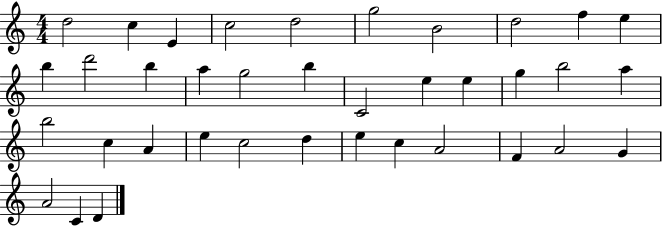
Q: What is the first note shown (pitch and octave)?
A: D5